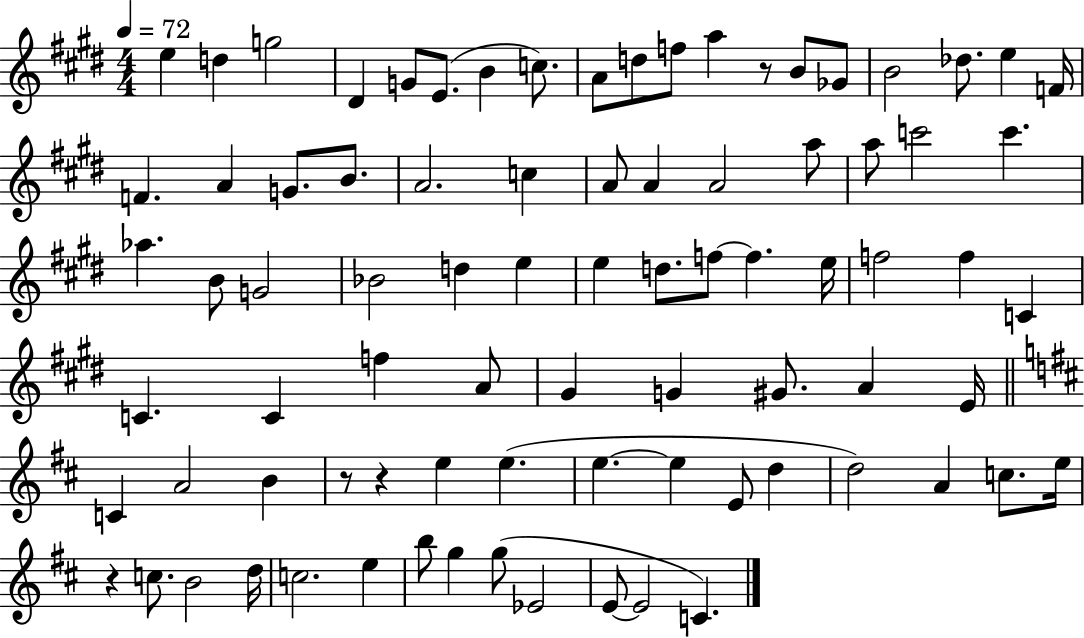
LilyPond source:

{
  \clef treble
  \numericTimeSignature
  \time 4/4
  \key e \major
  \tempo 4 = 72
  e''4 d''4 g''2 | dis'4 g'8 e'8.( b'4 c''8.) | a'8 d''8 f''8 a''4 r8 b'8 ges'8 | b'2 des''8. e''4 f'16 | \break f'4. a'4 g'8. b'8. | a'2. c''4 | a'8 a'4 a'2 a''8 | a''8 c'''2 c'''4. | \break aes''4. b'8 g'2 | bes'2 d''4 e''4 | e''4 d''8. f''8~ f''4. e''16 | f''2 f''4 c'4 | \break c'4. c'4 f''4 a'8 | gis'4 g'4 gis'8. a'4 e'16 | \bar "||" \break \key d \major c'4 a'2 b'4 | r8 r4 e''4 e''4.( | e''4.~ e''4 e'8 d''4 | d''2) a'4 c''8. e''16 | \break r4 c''8. b'2 d''16 | c''2. e''4 | b''8 g''4 g''8( ees'2 | e'8~ e'2 c'4.) | \break \bar "|."
}